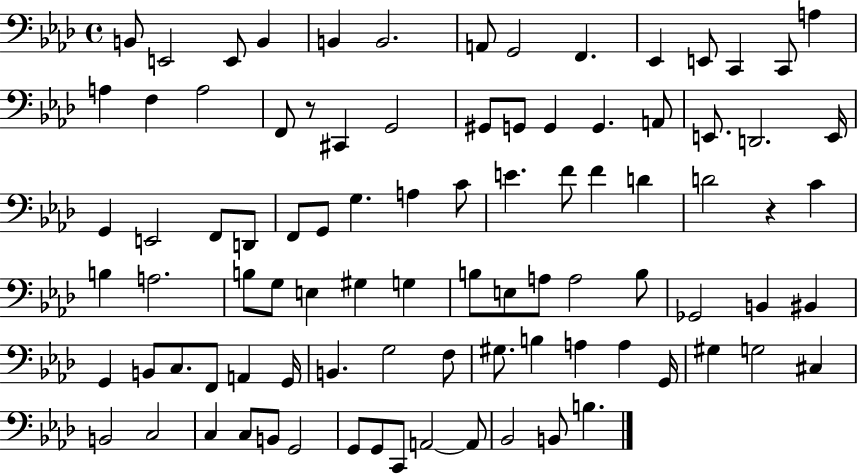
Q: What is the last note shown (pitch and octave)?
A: B3